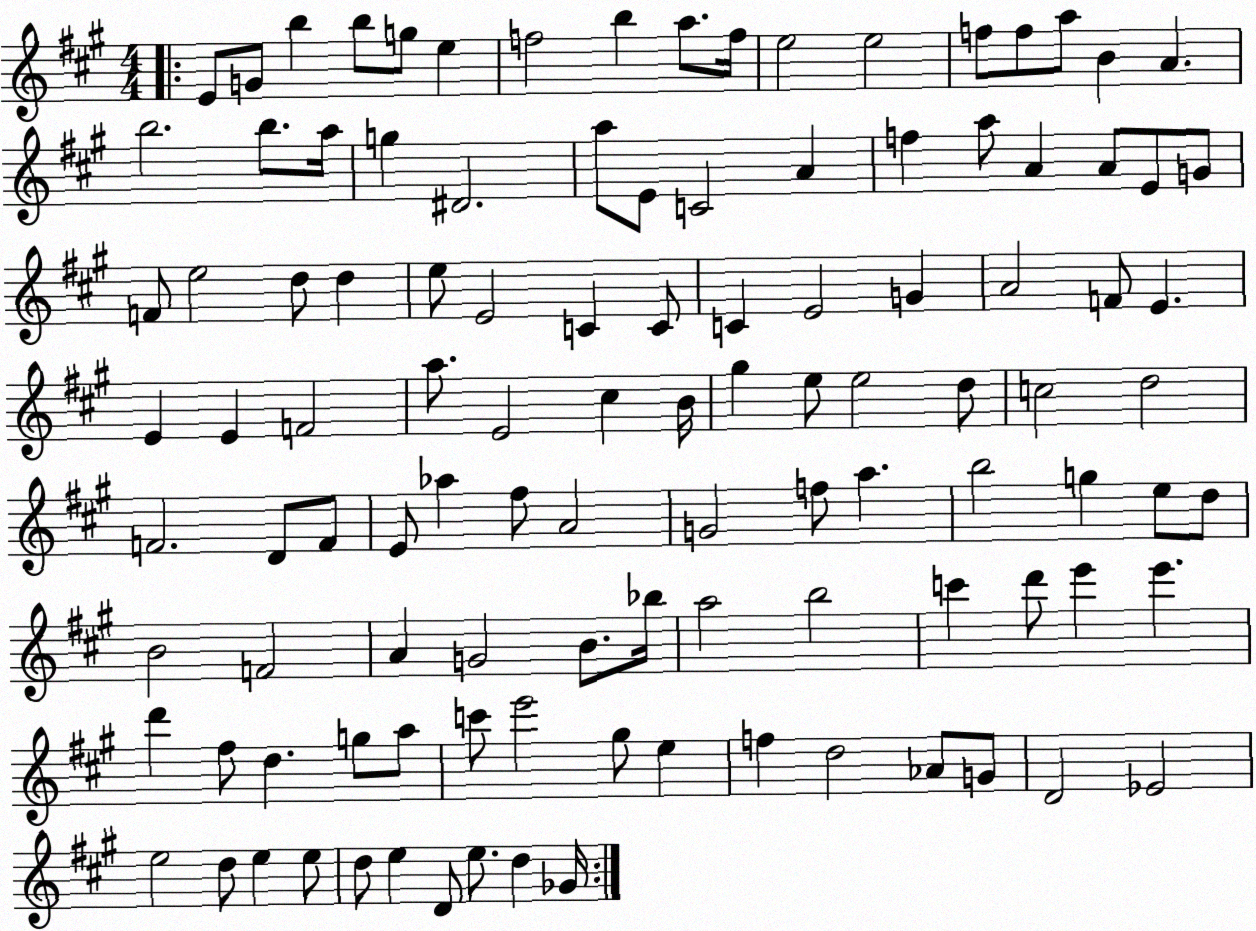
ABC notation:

X:1
T:
M:4/4
L:1/8
K:A
|: E =G b2 b =g e2 | =f4 b2 a3/2 =f/2 | e4 e4 | =f =f a B2 A3 |
b6 b3/2 a/2 | =g2 ^D6 | a E =C4 A2 | =f2 a A2 A E =G |
=F e4 d d2 | e E4 =C2 =C | =C2 E4 =G2 | A4 =F E3 |
E2 E2 =F4 | a3/2 E4 c2 B/2 | g2 e e4 d | =c4 d4 |
=F6 D =F | E _a2 f =A4 | =G4 =f a3 | b4 =g2 e d |
B4 =F4 | A2 =G4 B3/2 _b/2 | a4 b4 | =c'2 d' e'2 e'3 |
d'2 f d3 =g a | =c' e'4 g e2 | =f2 d4 _A =G | D4 _E4 |
e4 d e2 e | d e2 D e3/2 d2 _G/2 :|